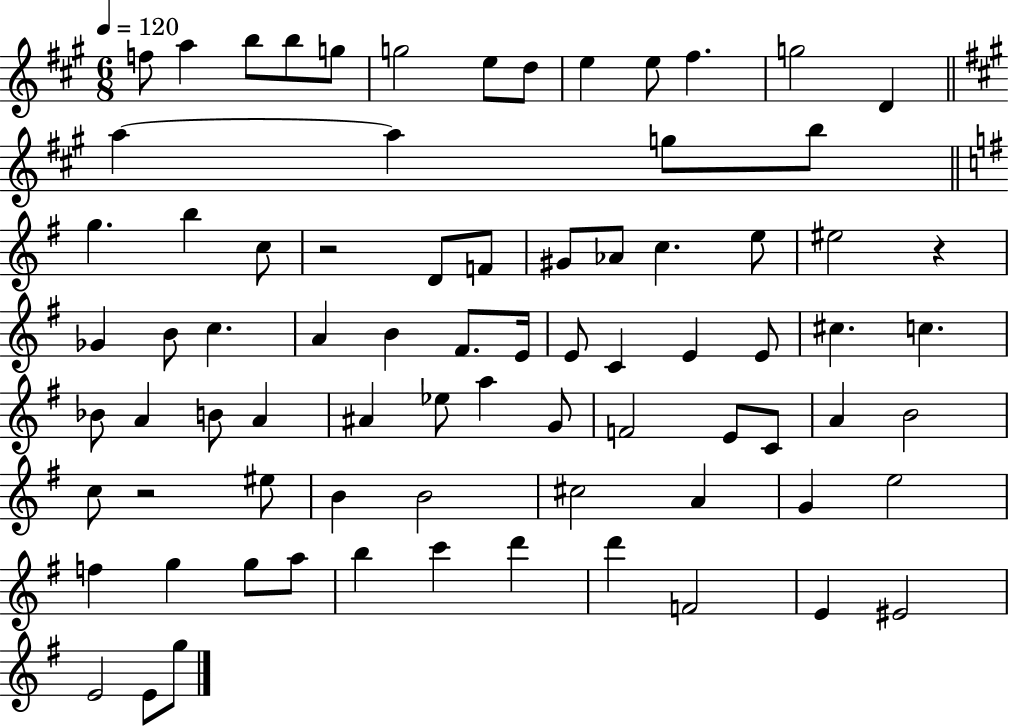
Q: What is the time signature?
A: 6/8